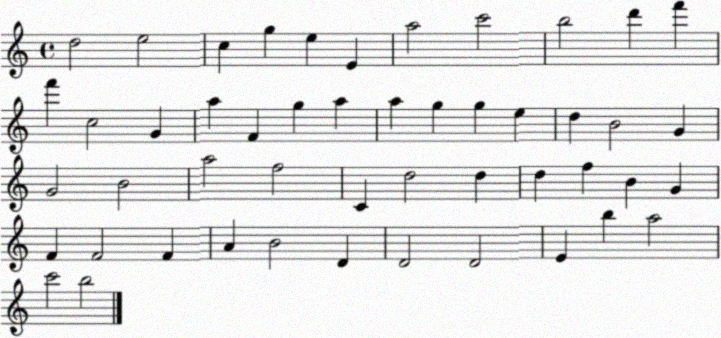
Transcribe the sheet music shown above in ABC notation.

X:1
T:
M:C
L:1/8
K:C
d4 e4 | c2 g2 e2 E2 | a4 c'4 | b4 d'2 f'2 |
f'2 c4 G2 | a2 F2 g2 a2 | a2 g2 g2 e2 | d2 B4 G2 |
G4 B4 | a4 f4 | C2 d4 d2 | d2 f2 B2 G2 |
F2 F4 F2 | A2 B4 D2 | D4 D4 | E2 b2 a4 |
c'4 b4 |]